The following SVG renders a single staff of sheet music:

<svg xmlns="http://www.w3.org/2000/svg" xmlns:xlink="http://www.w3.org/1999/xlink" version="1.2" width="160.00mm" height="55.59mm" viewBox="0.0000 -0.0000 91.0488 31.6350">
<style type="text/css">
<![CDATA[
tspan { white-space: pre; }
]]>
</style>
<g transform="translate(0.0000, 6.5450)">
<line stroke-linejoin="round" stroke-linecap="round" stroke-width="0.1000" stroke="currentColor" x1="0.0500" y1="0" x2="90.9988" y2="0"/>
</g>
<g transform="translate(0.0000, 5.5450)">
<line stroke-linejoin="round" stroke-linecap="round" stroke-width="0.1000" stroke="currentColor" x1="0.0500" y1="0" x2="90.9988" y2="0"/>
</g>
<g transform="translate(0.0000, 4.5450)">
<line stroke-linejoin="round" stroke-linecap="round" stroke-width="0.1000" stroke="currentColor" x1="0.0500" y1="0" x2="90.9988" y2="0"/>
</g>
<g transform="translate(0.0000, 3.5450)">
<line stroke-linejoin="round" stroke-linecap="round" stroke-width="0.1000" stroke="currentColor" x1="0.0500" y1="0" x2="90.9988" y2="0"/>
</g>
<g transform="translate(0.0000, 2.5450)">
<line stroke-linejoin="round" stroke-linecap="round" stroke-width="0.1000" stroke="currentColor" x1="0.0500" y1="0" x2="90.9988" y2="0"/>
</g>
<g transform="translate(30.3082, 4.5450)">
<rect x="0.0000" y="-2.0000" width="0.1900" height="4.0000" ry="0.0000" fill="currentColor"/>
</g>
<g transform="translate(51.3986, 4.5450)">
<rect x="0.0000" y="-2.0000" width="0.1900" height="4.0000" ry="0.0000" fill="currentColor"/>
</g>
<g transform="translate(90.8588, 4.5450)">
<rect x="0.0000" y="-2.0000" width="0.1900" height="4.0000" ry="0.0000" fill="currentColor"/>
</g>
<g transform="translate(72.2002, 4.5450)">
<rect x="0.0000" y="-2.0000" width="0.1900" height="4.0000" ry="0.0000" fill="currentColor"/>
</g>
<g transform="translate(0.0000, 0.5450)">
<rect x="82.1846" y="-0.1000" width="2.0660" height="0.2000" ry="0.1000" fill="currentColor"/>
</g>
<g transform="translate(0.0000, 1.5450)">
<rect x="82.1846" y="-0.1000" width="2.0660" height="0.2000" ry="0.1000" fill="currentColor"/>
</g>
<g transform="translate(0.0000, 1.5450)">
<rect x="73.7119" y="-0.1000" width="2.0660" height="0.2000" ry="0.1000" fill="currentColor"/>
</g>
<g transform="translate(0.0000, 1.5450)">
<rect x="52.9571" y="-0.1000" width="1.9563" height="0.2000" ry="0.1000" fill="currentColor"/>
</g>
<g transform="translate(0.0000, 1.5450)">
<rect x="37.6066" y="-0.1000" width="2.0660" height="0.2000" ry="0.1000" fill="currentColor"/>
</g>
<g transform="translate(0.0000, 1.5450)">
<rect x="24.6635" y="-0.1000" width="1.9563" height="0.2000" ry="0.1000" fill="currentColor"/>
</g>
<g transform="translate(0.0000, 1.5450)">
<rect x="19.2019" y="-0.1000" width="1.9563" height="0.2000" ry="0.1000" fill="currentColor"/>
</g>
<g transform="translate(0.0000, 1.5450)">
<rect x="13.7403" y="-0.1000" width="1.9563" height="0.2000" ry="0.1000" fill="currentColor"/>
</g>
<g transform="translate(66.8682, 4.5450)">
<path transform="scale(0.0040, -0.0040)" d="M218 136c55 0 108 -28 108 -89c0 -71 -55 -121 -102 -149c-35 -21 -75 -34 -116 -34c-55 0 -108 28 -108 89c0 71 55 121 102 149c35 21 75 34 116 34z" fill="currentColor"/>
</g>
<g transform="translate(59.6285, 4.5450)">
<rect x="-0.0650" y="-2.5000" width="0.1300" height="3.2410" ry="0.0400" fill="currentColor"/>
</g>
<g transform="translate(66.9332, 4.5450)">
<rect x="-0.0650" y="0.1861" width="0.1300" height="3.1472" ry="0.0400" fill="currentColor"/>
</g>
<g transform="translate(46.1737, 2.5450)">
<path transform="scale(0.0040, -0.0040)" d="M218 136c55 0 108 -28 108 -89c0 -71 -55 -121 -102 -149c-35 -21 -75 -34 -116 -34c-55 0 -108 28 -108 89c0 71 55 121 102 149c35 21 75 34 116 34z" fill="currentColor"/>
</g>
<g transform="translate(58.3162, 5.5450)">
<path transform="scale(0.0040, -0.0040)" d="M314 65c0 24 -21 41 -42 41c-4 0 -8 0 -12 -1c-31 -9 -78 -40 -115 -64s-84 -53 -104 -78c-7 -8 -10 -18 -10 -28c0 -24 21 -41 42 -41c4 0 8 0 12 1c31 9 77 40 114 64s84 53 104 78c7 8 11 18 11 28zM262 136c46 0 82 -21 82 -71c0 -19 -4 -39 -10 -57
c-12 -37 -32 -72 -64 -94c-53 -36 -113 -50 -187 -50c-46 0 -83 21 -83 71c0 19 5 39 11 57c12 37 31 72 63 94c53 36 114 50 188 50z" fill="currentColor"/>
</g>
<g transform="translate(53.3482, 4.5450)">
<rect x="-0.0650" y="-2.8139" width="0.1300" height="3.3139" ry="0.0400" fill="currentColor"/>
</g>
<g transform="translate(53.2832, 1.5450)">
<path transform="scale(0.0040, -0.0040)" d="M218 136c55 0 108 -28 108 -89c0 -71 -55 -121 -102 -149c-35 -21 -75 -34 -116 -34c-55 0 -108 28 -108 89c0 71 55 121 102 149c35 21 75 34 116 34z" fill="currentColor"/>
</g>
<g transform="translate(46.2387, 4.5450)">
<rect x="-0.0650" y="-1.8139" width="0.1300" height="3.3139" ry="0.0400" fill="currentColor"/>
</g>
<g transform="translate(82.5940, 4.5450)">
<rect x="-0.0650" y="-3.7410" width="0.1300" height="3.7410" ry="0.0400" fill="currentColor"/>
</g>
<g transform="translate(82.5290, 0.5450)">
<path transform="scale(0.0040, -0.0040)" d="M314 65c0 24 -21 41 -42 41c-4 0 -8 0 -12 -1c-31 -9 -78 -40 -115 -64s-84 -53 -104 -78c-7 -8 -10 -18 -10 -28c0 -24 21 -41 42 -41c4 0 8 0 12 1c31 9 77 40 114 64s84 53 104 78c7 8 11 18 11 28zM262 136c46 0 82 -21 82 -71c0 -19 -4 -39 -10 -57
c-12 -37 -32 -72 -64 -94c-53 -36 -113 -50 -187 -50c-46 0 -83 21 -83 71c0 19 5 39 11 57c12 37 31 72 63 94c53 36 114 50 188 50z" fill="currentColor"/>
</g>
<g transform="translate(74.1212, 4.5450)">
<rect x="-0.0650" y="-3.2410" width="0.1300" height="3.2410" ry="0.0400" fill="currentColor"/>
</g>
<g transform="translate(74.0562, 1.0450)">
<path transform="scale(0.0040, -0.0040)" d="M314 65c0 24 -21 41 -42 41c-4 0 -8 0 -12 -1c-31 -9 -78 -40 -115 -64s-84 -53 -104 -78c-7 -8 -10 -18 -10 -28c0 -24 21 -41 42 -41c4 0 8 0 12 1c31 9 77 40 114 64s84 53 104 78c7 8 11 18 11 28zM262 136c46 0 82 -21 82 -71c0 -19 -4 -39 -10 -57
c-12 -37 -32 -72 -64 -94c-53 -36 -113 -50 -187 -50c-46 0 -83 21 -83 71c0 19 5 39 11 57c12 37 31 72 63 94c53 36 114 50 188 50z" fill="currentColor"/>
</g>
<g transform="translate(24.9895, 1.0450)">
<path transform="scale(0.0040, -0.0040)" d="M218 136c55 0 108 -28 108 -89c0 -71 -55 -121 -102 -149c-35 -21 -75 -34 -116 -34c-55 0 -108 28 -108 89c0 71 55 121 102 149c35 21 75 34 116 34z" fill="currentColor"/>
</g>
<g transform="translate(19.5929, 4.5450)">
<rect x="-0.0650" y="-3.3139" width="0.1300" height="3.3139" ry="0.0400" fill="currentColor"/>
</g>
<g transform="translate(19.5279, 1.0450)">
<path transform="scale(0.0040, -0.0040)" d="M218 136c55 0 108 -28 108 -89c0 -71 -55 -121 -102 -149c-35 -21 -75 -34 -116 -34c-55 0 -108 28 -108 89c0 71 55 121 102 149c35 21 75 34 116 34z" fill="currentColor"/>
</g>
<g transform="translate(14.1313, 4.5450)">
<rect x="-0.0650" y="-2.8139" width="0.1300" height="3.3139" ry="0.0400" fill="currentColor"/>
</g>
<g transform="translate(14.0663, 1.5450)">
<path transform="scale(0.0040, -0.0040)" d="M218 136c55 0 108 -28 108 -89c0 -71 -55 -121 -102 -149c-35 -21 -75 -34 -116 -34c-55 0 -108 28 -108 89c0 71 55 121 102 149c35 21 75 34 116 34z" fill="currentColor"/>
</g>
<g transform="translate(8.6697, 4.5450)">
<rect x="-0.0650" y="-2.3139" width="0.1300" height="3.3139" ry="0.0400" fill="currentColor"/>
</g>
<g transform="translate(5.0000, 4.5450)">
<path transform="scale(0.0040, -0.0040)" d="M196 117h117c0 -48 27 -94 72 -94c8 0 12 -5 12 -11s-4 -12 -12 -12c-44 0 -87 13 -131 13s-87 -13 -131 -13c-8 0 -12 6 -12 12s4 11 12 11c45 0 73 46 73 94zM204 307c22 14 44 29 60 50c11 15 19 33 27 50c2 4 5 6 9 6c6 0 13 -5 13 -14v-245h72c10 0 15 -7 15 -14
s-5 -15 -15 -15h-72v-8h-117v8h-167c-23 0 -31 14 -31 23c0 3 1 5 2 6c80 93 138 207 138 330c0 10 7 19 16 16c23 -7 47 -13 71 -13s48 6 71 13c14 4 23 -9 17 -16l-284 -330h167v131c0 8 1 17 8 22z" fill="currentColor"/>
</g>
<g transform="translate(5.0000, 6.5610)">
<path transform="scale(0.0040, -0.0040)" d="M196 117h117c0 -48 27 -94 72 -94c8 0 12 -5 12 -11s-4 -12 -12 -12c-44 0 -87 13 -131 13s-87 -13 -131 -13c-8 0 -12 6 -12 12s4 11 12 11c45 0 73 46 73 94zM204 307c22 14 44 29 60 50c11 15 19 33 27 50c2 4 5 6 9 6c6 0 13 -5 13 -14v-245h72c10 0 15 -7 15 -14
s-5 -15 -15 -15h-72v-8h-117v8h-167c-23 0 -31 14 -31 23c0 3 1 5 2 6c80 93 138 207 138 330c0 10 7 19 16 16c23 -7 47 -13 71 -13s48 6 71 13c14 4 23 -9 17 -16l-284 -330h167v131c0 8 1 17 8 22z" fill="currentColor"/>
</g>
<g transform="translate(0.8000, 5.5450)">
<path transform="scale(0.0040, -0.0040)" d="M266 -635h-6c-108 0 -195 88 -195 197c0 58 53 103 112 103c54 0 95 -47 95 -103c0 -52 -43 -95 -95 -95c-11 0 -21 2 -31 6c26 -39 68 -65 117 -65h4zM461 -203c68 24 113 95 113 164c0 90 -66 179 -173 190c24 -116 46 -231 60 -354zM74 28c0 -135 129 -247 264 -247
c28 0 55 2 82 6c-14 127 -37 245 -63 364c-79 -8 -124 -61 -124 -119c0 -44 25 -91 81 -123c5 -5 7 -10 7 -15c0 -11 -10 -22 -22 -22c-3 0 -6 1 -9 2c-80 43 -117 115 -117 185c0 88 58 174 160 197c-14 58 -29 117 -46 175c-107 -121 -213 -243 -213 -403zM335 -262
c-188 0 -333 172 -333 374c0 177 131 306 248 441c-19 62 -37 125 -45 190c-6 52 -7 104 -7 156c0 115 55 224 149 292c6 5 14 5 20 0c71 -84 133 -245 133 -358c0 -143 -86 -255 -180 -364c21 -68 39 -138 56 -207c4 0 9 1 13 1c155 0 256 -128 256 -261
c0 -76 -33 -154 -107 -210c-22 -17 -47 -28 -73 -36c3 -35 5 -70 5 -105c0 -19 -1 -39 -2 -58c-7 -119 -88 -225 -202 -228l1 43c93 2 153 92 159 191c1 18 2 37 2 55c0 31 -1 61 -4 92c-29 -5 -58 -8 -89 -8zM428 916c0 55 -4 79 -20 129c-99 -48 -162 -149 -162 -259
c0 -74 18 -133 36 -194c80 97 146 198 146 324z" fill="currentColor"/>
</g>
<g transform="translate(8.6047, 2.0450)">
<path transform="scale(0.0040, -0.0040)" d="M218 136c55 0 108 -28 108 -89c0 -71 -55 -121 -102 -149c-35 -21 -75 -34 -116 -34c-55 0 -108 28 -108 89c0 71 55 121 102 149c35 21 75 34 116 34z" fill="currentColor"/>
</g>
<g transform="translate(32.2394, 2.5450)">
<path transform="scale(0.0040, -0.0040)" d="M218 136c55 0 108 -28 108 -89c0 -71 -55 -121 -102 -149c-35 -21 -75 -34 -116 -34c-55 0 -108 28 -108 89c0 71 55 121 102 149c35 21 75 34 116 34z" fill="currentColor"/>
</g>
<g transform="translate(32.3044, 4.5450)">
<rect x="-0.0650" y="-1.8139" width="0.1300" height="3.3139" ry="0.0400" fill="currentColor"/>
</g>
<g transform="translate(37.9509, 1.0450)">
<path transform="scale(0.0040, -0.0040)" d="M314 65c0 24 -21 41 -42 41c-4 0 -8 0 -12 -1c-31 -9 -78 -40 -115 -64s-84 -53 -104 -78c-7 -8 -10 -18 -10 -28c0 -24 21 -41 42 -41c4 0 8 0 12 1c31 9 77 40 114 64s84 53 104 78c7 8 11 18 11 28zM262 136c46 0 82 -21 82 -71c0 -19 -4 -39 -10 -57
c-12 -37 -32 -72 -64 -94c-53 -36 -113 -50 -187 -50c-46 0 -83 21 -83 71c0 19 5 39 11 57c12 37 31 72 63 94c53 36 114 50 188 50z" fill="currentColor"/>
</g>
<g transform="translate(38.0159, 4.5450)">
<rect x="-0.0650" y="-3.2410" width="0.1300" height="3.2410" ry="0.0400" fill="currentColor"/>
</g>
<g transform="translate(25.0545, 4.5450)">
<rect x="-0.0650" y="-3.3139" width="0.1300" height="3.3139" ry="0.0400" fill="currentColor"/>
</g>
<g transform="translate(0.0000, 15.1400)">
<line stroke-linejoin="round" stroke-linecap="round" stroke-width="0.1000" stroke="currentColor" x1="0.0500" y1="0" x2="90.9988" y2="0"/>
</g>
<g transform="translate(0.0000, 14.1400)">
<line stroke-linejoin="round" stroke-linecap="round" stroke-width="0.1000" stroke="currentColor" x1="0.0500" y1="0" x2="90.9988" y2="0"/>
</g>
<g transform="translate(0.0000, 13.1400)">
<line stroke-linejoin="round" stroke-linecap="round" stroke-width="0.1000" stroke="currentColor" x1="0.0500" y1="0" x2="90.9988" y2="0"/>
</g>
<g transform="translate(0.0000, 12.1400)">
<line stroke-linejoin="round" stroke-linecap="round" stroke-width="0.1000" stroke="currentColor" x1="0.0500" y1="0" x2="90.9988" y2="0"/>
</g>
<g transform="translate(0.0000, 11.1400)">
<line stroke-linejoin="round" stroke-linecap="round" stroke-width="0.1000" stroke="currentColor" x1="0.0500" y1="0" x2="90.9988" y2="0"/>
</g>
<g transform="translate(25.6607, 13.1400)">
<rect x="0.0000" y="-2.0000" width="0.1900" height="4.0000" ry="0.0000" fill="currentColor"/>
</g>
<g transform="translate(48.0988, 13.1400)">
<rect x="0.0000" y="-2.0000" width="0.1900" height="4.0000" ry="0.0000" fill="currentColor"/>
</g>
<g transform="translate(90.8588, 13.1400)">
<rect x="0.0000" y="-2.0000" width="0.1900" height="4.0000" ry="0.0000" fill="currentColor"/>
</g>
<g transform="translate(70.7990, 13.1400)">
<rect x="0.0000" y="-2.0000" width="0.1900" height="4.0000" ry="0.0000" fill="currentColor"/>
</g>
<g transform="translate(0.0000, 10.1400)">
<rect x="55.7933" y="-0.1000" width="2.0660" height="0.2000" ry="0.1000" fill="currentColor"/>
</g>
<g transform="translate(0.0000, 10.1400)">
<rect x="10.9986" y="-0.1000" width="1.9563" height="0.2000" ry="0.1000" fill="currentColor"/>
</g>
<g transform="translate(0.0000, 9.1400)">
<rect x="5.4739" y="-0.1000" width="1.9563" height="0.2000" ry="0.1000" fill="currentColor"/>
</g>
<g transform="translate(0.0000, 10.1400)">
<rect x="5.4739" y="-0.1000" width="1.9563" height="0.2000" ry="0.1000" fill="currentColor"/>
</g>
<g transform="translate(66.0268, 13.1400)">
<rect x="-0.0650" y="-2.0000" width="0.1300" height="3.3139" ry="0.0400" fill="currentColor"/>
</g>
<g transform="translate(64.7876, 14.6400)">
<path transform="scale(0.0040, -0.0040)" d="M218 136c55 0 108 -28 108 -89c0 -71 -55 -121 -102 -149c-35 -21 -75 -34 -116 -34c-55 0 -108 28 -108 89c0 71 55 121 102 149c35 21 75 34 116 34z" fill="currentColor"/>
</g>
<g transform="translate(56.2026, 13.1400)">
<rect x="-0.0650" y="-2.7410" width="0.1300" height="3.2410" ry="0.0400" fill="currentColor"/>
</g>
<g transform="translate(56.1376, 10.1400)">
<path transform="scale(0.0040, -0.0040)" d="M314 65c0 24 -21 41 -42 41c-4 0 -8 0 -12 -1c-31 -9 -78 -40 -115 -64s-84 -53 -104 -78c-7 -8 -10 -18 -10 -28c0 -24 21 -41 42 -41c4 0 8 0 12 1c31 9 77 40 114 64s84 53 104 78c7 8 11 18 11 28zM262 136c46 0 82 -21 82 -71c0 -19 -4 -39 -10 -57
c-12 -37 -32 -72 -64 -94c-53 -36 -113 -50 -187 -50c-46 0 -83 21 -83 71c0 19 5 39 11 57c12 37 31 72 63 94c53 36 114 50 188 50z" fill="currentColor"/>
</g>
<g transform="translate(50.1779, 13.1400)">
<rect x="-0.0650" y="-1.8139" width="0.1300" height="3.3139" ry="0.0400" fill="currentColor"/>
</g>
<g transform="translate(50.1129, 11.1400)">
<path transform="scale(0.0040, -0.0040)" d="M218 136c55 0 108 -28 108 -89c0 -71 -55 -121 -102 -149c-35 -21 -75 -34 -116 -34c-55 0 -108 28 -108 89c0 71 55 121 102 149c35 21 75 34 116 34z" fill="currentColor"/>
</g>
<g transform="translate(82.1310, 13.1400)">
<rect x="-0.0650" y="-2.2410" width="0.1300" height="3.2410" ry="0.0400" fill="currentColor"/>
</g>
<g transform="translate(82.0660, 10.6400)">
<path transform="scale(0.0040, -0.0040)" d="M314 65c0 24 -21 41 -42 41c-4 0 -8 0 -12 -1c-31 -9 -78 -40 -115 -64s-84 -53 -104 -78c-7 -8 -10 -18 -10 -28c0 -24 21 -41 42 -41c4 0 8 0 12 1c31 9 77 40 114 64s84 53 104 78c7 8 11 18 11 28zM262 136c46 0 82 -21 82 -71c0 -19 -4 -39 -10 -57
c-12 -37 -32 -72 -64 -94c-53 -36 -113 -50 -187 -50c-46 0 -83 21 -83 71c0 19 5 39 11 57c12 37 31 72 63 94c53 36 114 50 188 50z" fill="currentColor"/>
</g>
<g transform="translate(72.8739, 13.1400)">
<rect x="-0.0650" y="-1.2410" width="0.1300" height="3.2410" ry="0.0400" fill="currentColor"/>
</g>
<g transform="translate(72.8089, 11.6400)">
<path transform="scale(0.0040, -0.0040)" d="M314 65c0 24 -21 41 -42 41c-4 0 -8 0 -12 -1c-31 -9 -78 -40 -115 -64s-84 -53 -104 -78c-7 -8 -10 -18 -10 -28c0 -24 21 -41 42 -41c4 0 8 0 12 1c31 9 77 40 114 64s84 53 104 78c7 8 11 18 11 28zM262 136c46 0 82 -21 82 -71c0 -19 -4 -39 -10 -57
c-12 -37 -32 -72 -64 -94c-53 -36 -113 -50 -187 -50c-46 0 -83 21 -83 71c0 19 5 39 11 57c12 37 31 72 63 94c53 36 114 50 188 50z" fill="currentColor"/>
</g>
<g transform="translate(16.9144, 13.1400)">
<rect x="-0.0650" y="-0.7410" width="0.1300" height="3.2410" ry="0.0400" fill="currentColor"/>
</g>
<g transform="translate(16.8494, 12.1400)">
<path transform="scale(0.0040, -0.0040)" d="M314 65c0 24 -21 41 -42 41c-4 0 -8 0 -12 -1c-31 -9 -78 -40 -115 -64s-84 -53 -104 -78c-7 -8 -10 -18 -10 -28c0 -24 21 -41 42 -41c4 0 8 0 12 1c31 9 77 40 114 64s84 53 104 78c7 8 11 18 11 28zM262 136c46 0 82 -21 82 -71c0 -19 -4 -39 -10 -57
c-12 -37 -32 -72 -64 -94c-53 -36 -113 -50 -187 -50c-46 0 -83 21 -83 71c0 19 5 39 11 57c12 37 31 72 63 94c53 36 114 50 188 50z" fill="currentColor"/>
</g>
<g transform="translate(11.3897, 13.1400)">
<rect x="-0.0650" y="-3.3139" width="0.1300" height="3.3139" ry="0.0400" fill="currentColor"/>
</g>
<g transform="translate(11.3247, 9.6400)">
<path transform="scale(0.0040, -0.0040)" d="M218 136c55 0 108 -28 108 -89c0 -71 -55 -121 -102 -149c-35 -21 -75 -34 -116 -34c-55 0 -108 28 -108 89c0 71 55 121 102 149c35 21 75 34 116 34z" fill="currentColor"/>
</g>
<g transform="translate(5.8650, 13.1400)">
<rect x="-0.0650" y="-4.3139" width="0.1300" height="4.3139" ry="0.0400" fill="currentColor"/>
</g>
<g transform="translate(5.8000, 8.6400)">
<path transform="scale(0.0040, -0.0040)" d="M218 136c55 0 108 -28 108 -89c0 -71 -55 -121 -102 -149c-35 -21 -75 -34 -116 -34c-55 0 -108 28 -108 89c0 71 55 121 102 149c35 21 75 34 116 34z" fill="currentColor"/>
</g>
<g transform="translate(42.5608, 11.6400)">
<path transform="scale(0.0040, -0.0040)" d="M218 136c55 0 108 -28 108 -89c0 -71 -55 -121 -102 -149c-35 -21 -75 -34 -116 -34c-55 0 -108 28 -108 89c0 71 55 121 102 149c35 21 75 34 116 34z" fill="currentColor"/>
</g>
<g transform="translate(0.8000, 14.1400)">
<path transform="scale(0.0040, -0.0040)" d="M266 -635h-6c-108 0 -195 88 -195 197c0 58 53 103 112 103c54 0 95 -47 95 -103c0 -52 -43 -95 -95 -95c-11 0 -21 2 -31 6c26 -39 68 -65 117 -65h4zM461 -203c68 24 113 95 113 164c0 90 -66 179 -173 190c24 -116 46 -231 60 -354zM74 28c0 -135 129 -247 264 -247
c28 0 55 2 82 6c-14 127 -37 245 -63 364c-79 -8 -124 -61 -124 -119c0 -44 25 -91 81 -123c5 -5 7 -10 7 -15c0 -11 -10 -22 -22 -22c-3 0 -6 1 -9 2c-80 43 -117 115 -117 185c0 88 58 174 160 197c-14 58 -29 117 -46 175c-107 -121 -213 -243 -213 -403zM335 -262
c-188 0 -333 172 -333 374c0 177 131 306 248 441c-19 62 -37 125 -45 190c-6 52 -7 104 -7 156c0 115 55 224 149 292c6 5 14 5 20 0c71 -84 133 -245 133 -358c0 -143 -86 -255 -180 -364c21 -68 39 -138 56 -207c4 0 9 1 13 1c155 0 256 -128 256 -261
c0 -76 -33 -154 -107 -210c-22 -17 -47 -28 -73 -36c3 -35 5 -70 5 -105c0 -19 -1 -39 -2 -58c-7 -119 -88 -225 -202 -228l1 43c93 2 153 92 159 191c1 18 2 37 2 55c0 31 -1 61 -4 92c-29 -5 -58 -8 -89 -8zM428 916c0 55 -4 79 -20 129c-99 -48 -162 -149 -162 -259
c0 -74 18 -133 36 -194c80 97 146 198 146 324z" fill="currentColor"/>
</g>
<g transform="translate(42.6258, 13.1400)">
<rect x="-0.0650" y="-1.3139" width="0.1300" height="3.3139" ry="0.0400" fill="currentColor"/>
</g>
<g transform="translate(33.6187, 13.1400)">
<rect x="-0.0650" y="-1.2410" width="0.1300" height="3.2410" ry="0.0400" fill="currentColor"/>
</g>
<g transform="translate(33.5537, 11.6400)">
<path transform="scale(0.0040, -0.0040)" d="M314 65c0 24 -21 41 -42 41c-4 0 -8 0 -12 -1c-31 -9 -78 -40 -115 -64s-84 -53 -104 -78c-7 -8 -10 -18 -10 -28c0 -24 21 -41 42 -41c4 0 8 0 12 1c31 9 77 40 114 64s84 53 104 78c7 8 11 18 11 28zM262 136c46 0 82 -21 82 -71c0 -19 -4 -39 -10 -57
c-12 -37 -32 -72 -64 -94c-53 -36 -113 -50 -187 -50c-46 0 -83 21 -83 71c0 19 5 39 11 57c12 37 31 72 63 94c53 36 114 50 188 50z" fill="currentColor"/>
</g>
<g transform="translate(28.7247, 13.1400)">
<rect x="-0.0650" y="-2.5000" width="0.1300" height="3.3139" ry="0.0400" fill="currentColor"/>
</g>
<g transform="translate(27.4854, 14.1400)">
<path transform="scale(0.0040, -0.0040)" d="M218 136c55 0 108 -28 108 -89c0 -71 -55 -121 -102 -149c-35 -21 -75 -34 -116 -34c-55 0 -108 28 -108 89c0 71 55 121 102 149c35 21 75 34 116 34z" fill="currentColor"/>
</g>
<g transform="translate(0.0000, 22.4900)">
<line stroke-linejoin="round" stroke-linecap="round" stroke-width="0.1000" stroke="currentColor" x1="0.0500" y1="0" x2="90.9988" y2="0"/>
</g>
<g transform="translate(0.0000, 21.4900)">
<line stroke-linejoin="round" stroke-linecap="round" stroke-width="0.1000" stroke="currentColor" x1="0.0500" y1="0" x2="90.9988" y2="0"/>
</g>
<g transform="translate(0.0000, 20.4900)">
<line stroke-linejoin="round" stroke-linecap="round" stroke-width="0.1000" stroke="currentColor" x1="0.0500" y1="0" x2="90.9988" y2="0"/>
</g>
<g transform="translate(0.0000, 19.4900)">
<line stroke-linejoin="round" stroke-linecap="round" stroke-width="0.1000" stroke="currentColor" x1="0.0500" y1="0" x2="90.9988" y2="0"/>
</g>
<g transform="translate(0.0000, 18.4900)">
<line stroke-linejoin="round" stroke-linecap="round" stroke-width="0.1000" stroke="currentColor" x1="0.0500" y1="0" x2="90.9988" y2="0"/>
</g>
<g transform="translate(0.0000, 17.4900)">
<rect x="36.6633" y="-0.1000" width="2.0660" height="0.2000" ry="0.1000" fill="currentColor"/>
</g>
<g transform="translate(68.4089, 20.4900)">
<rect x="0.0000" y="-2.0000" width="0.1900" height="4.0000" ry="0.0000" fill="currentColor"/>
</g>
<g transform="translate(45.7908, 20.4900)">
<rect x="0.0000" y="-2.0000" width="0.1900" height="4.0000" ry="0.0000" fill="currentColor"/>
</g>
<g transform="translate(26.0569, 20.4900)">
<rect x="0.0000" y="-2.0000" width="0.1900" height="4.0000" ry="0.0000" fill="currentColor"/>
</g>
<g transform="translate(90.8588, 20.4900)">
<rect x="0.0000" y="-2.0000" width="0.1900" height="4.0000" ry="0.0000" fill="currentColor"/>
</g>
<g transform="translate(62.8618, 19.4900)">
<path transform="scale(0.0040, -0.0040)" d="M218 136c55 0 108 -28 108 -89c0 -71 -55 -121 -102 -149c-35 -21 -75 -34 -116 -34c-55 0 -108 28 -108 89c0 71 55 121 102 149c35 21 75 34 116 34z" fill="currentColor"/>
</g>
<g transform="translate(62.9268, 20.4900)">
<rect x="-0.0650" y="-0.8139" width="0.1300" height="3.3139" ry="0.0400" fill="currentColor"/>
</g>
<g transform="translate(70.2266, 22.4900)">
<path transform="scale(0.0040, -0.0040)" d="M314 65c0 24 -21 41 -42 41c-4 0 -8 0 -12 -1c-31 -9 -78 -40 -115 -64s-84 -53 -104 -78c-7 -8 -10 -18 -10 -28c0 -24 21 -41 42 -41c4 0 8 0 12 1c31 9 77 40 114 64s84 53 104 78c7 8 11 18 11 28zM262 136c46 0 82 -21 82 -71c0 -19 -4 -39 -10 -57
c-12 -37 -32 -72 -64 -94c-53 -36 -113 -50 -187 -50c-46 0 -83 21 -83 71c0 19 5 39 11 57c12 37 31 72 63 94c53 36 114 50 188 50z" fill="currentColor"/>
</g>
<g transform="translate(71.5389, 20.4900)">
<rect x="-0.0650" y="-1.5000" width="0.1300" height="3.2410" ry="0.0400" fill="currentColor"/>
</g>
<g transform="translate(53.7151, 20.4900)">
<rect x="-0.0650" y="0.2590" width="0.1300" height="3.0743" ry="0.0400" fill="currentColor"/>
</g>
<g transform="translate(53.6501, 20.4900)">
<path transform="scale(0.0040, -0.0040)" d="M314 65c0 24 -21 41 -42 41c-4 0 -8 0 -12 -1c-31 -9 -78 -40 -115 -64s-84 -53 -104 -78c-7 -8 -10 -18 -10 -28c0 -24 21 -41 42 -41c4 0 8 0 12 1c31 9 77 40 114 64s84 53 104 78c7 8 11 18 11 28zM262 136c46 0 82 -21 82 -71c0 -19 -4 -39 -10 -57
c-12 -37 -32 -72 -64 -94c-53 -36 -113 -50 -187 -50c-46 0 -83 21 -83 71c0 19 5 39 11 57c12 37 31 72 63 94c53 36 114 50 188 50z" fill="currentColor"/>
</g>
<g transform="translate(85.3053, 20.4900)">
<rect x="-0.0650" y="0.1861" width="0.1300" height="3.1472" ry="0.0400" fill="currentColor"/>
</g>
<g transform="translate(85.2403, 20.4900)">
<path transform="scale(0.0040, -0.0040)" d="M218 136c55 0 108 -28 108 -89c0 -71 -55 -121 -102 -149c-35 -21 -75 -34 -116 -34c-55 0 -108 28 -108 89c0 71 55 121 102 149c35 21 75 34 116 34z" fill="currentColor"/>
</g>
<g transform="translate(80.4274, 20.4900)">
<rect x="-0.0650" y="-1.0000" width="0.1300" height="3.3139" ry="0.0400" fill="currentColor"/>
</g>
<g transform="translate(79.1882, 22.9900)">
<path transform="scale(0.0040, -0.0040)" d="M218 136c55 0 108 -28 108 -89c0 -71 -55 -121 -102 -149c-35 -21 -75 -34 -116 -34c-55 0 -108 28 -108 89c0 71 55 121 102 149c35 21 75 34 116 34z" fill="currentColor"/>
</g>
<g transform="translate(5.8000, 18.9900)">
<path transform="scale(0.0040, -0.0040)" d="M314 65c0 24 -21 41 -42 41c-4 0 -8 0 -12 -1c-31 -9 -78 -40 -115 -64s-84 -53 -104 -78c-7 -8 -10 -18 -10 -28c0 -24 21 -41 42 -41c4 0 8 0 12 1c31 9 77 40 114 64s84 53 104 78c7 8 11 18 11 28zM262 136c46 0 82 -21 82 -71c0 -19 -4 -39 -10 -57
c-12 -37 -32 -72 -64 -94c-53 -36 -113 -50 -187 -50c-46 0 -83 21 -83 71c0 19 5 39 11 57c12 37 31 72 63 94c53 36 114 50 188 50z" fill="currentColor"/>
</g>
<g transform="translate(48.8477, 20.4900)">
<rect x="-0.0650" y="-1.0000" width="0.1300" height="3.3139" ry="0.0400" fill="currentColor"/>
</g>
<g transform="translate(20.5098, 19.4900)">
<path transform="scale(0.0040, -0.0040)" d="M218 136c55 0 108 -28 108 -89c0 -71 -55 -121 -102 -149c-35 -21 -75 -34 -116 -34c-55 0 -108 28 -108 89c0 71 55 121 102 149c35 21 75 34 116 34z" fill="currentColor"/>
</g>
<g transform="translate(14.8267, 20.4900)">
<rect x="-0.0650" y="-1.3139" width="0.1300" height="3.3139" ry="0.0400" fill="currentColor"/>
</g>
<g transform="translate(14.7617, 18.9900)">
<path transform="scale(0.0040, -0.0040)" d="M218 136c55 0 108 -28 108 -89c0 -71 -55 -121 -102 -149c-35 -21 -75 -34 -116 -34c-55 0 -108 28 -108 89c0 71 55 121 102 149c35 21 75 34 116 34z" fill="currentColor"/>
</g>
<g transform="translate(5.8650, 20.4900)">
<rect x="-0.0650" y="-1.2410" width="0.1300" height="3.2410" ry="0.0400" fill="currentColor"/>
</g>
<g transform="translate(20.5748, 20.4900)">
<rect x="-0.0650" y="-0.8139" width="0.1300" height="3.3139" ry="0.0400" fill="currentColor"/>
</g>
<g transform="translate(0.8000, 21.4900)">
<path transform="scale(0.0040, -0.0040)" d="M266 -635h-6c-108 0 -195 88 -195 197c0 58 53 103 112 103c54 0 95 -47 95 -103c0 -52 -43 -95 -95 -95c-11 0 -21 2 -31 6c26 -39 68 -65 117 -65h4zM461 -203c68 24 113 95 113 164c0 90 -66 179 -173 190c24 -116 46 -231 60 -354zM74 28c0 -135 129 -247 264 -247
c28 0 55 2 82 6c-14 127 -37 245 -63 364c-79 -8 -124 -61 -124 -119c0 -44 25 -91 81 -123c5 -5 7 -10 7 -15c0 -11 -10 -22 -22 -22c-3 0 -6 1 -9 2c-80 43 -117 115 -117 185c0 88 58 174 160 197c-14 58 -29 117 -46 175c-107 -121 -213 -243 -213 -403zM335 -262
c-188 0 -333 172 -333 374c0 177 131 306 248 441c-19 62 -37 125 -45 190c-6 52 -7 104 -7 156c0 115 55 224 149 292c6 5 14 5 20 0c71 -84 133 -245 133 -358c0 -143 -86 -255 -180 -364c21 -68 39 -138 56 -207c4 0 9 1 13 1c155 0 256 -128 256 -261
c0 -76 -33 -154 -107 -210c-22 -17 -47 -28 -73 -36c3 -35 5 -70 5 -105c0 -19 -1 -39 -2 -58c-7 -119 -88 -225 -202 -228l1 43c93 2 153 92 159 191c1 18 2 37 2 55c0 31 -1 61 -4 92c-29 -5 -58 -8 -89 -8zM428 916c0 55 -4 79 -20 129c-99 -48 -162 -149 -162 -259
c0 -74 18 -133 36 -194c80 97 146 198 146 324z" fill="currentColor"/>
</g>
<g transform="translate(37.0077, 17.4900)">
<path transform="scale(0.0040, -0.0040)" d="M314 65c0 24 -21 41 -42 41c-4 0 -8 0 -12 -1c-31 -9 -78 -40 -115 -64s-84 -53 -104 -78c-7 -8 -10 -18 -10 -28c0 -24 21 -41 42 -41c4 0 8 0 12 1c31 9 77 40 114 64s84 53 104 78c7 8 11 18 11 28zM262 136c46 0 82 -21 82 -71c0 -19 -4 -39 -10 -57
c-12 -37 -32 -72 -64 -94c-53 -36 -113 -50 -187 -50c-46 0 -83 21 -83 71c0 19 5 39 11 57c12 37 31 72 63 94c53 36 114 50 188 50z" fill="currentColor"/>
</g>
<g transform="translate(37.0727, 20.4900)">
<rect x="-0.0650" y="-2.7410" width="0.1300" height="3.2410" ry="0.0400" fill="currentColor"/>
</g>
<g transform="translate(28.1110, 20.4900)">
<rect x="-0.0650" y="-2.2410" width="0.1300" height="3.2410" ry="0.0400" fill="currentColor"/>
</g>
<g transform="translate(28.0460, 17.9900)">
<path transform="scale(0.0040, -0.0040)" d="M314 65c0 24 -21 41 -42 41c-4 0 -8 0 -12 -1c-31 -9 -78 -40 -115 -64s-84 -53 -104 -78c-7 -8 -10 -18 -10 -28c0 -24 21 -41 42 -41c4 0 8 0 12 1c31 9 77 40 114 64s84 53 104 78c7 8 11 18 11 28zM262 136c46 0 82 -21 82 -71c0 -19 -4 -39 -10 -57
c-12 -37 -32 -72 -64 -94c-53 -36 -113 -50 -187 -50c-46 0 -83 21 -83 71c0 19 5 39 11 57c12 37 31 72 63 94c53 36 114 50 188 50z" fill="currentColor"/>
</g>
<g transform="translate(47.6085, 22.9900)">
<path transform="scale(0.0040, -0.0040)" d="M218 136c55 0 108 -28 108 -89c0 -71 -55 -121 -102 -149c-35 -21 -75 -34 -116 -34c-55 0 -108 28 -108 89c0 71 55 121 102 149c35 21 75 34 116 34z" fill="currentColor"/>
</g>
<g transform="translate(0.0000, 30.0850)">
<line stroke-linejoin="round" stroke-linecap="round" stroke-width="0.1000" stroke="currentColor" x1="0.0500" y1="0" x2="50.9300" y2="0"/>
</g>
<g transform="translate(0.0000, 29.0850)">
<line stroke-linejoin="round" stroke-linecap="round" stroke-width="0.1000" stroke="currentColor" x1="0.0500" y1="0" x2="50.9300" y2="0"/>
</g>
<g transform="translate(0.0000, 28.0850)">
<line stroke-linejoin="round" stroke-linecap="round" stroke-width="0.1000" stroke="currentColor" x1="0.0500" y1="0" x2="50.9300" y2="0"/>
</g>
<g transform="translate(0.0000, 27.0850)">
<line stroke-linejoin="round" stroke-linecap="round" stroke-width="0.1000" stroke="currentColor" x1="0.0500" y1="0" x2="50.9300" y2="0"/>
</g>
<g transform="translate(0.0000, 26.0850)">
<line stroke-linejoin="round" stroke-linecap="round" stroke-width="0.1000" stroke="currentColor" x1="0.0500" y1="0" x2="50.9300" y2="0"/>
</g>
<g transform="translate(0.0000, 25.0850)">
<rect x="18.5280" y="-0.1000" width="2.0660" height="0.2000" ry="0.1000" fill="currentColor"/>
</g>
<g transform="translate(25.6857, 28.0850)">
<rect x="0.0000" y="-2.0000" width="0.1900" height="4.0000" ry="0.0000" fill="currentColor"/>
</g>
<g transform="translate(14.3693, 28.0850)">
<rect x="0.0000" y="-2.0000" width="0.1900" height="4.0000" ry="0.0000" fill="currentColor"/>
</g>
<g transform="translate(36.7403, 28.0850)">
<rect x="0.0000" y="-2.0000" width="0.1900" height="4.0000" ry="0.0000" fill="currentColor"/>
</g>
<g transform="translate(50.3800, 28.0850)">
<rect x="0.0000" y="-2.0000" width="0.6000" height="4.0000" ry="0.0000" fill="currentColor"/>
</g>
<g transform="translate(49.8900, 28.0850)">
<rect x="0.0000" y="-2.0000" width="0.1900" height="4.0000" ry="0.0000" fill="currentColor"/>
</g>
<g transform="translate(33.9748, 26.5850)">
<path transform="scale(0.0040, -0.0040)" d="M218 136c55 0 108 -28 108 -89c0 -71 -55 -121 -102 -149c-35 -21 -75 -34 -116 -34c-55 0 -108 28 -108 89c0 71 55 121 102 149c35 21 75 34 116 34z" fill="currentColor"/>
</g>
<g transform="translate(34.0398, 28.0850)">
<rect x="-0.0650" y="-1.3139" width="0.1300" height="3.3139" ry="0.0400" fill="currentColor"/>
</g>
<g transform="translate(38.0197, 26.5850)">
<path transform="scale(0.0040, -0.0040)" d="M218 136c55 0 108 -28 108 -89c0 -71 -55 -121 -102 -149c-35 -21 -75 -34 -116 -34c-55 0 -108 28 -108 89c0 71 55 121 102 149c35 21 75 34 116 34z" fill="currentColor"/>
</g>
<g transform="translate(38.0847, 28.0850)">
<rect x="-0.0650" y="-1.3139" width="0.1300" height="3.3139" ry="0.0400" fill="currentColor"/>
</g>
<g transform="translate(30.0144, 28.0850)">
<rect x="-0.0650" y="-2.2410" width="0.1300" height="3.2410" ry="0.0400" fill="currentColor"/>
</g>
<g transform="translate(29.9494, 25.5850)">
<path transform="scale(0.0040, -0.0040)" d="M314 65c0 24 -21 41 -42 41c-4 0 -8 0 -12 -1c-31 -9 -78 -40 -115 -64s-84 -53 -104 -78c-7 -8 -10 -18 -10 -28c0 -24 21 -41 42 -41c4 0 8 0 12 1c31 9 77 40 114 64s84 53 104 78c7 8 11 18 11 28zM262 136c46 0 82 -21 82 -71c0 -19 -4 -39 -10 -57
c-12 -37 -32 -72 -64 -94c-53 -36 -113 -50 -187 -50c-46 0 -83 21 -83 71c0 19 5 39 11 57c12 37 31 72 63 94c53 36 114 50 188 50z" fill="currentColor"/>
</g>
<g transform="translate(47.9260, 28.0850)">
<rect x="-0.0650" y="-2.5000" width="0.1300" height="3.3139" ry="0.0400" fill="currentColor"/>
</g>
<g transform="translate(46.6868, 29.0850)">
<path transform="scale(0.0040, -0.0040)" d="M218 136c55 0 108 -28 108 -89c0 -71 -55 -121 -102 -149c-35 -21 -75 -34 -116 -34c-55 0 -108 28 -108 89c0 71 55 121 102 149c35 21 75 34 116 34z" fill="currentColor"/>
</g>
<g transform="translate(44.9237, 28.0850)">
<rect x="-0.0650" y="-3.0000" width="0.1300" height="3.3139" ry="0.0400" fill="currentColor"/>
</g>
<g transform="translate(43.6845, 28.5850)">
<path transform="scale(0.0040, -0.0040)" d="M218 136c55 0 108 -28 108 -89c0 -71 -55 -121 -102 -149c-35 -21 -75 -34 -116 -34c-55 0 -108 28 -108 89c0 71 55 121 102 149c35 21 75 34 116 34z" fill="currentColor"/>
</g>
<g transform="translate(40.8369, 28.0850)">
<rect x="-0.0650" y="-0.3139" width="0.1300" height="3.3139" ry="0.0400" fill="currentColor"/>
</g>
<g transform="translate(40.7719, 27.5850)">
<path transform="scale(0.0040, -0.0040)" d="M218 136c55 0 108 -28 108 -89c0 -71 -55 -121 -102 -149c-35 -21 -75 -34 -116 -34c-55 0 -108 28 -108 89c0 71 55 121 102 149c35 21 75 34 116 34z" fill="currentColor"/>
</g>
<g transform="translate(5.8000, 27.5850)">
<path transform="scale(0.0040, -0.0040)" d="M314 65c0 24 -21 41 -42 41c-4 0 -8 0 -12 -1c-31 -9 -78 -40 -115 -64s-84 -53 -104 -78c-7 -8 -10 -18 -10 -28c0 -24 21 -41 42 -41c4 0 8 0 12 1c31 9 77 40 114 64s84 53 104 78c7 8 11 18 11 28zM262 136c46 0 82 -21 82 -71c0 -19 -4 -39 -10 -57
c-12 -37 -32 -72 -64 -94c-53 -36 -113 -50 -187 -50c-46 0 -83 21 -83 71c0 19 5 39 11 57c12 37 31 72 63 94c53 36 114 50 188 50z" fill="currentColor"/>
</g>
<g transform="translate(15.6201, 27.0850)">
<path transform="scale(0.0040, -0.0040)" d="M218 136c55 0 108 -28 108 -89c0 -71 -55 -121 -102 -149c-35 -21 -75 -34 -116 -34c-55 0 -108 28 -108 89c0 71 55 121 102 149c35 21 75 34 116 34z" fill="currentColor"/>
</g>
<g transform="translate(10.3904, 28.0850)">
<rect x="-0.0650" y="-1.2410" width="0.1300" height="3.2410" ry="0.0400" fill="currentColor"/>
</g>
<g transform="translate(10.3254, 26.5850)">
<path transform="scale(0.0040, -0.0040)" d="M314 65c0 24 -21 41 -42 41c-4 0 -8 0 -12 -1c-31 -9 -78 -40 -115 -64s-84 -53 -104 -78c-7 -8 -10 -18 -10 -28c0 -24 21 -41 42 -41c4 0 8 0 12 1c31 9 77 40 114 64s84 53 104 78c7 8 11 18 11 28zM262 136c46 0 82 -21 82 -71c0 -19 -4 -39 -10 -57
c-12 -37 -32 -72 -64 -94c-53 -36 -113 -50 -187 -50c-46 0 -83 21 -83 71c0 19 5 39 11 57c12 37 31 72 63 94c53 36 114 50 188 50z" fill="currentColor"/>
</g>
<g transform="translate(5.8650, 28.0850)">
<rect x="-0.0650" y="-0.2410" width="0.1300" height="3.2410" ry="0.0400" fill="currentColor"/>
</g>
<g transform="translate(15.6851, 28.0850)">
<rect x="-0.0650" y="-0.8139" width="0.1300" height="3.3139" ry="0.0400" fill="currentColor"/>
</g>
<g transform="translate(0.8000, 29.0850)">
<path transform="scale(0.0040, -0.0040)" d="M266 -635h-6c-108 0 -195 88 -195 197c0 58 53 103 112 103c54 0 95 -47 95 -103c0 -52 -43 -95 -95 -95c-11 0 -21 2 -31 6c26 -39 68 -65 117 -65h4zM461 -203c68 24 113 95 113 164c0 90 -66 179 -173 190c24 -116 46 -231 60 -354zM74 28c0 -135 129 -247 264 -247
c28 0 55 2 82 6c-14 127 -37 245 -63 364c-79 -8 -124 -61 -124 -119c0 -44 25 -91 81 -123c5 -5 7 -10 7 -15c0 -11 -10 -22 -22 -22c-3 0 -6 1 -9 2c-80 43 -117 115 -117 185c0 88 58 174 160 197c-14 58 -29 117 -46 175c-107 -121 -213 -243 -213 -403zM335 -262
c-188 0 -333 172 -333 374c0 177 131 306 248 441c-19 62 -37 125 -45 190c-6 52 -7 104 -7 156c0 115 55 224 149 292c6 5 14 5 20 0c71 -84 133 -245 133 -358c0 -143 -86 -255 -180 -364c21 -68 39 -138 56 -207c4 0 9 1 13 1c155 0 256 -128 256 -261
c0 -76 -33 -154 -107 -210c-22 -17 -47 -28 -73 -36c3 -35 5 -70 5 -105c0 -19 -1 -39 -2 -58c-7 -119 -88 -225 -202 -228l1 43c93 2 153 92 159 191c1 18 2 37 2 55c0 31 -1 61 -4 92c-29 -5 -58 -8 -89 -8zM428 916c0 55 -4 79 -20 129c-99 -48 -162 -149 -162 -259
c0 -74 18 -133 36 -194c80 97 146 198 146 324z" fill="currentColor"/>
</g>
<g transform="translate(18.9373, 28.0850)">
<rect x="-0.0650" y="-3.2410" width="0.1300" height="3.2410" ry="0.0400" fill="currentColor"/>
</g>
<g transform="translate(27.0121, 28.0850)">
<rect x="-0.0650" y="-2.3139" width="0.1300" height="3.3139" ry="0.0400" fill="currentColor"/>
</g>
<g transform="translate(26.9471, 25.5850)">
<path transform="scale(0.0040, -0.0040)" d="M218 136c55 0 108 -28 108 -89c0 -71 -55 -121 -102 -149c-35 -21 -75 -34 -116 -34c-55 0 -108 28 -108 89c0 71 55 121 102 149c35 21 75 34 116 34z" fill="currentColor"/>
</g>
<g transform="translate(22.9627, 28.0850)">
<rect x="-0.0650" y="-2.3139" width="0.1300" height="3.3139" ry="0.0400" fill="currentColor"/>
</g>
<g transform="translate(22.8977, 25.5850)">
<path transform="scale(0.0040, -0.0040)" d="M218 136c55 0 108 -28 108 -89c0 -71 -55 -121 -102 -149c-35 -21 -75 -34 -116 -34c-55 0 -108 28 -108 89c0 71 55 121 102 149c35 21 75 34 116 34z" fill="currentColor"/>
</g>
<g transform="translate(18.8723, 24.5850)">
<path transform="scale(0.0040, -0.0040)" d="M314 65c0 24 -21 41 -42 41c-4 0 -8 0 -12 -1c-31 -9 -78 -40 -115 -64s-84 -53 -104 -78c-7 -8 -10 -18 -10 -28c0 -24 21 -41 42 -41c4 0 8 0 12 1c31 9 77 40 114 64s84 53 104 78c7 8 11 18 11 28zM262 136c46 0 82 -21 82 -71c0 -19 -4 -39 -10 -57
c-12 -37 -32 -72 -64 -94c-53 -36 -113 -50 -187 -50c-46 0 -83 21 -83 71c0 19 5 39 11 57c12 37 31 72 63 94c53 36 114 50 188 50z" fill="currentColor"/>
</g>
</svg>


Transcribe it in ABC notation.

X:1
T:
M:4/4
L:1/8
K:C
g2 a2 b2 b2 | f2 b4 f2 | a2 G4 B2 | b4 c'4 |
d'2 b2 d4 | G2 e4 e2 | f2 a4 F2 | e4 g4 |
e4 e2 d2 | g4 a4 | D2 B4 d2 | E4 D2 B2 |
c4 e4 | d2 b4 g2 | g2 g4 e2 | e2 c2 A2 G2 |]